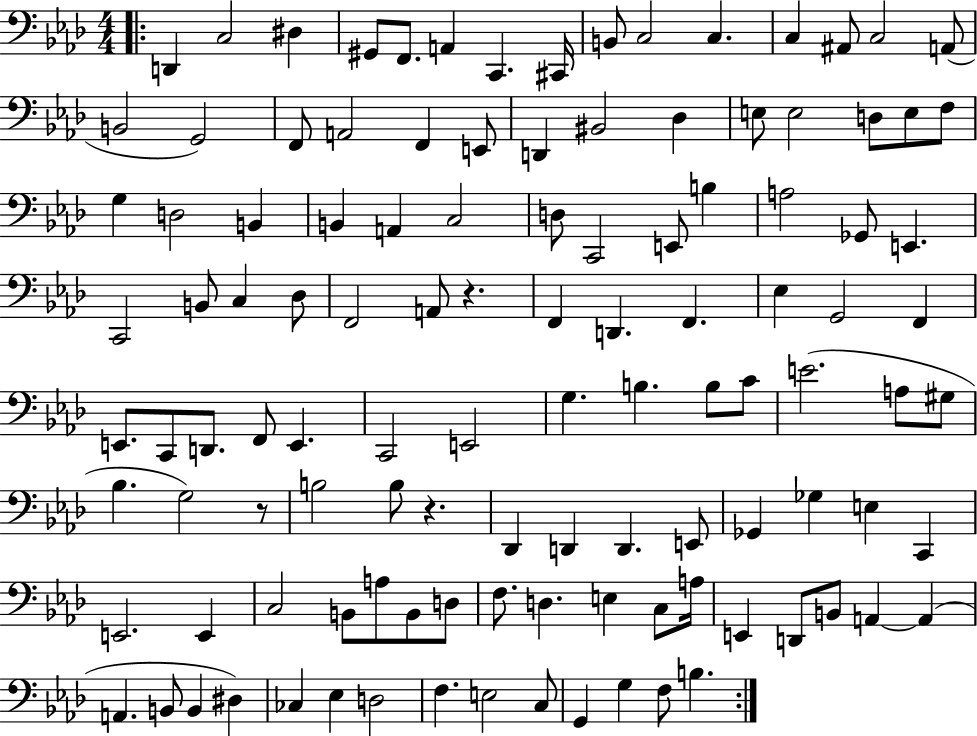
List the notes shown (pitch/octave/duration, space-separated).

D2/q C3/h D#3/q G#2/e F2/e. A2/q C2/q. C#2/s B2/e C3/h C3/q. C3/q A#2/e C3/h A2/e B2/h G2/h F2/e A2/h F2/q E2/e D2/q B#2/h Db3/q E3/e E3/h D3/e E3/e F3/e G3/q D3/h B2/q B2/q A2/q C3/h D3/e C2/h E2/e B3/q A3/h Gb2/e E2/q. C2/h B2/e C3/q Db3/e F2/h A2/e R/q. F2/q D2/q. F2/q. Eb3/q G2/h F2/q E2/e. C2/e D2/e. F2/e E2/q. C2/h E2/h G3/q. B3/q. B3/e C4/e E4/h. A3/e G#3/e Bb3/q. G3/h R/e B3/h B3/e R/q. Db2/q D2/q D2/q. E2/e Gb2/q Gb3/q E3/q C2/q E2/h. E2/q C3/h B2/e A3/e B2/e D3/e F3/e. D3/q. E3/q C3/e A3/s E2/q D2/e B2/e A2/q A2/q A2/q. B2/e B2/q D#3/q Cb3/q Eb3/q D3/h F3/q. E3/h C3/e G2/q G3/q F3/e B3/q.